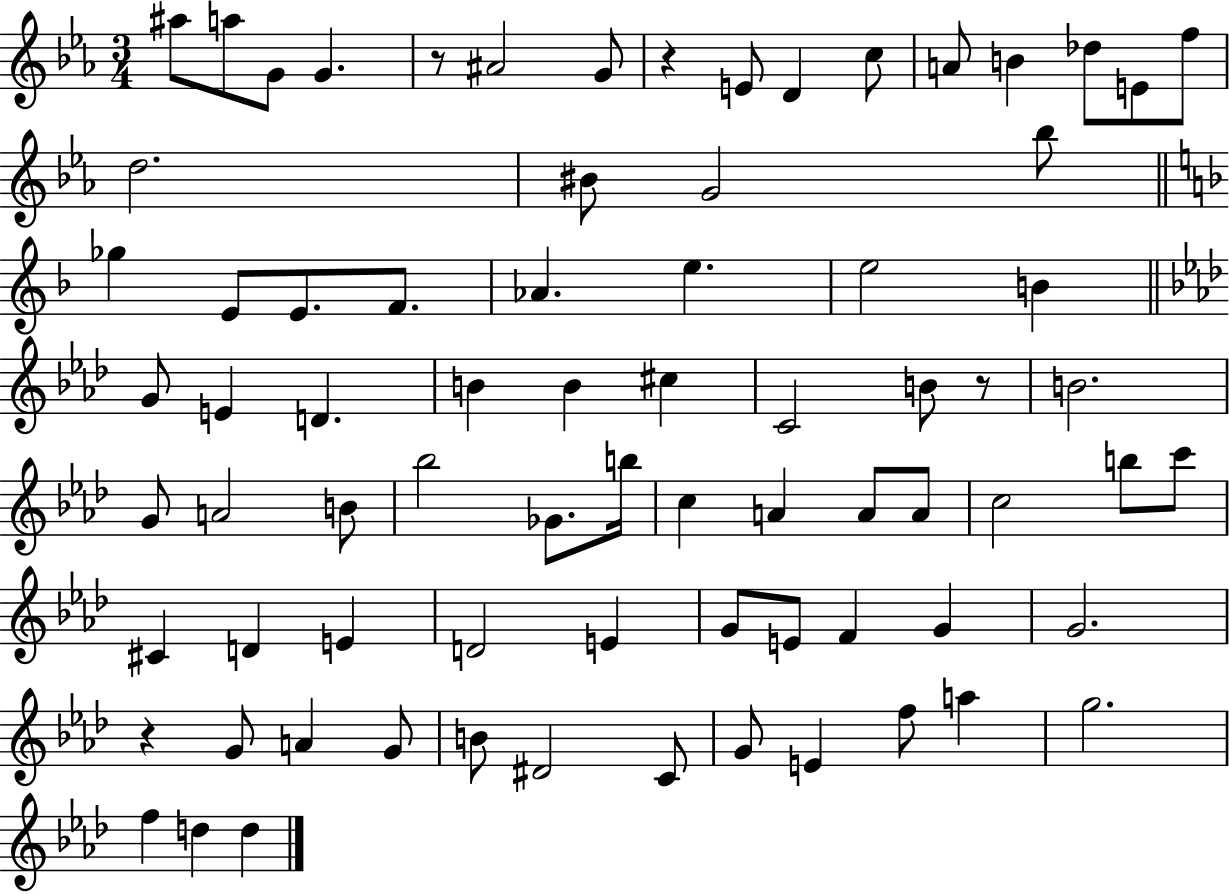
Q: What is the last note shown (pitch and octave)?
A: D5